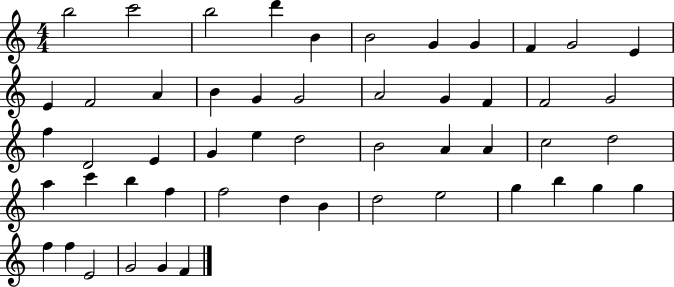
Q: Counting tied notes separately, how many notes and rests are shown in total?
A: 52